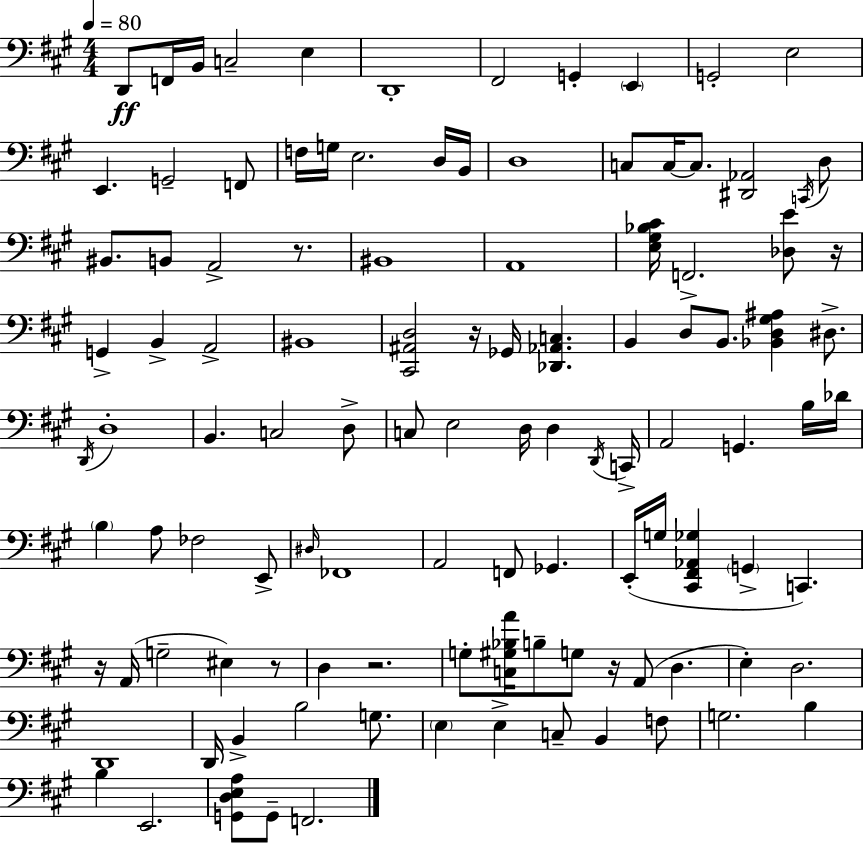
X:1
T:
M:4/4
L:1/8
Q:1/4=80
K:A clef=bass
!ff!D,, =F,,/2 B,,/2 !tenuto!=C,4 E,2 | .D,,8 | F,,4 .=G,,2 E,,2 | .=G,,4 E,4 |
E,,3 !tenuto!=G,,4 =F,, | =F,/2 =G,/2 E,6 D,/2 B,,/2 | D,8 | =C, =C,/2- =C,3/2 [^D,,_A,,]4 {/=C,,/2} =D, |
^B,,3/2 =B,, !accent!A,,4 z3/2 | ^B,,8 | A,,8 | [E,G,_B,C]/2 !accent!=F,,6 [_D,E] z/2 |
!accent!=G,,2 !accent!B,,2 !accent!A,,4 | ^B,,8 | [C,,^A,,D,]4 z/2 _G,,/2 [_D,,_A,,=C,]3 | B,,2 D, B,,3/2 [_B,,D,G,^A,]2 !accent!^D,3/2 |
{/D,,/2} .D,8 | B,,3 =C,4 !accent!D, | =C, E,4 D,/2 D,2 {/D,,/2} !accent!=C,,/2 | A,,4 =G,,3 B,/2 _D/2 |
B,2 A, _F,4 !accent!E,, | {^D,/2} _F,,8 | A,,4 =F,, _G,,3 | (.E,,/2 =G,/2 [C,,F,,_A,,_G,]2 !accent!=G,,2 =C,,3) |
z/2 (A,,/2 !tenuto!=G,4 ^E,2) z | D,2 z6 | .=G, [=C,^G,_B,A]/2 !tenuto!=B, =G, z/2 (A,, D,3 | .E,2) D,6 |
D,,8 | D,,/2 !accent!B,,2 B,4 =G,3/2 | E,2 !accent!E,2 !tenuto!=C, B,,2 =F, | =G,6 B,2 |
B,2 E,,6 | [=G,,D,E,A,] !tenuto!=G,, =F,,6 |]